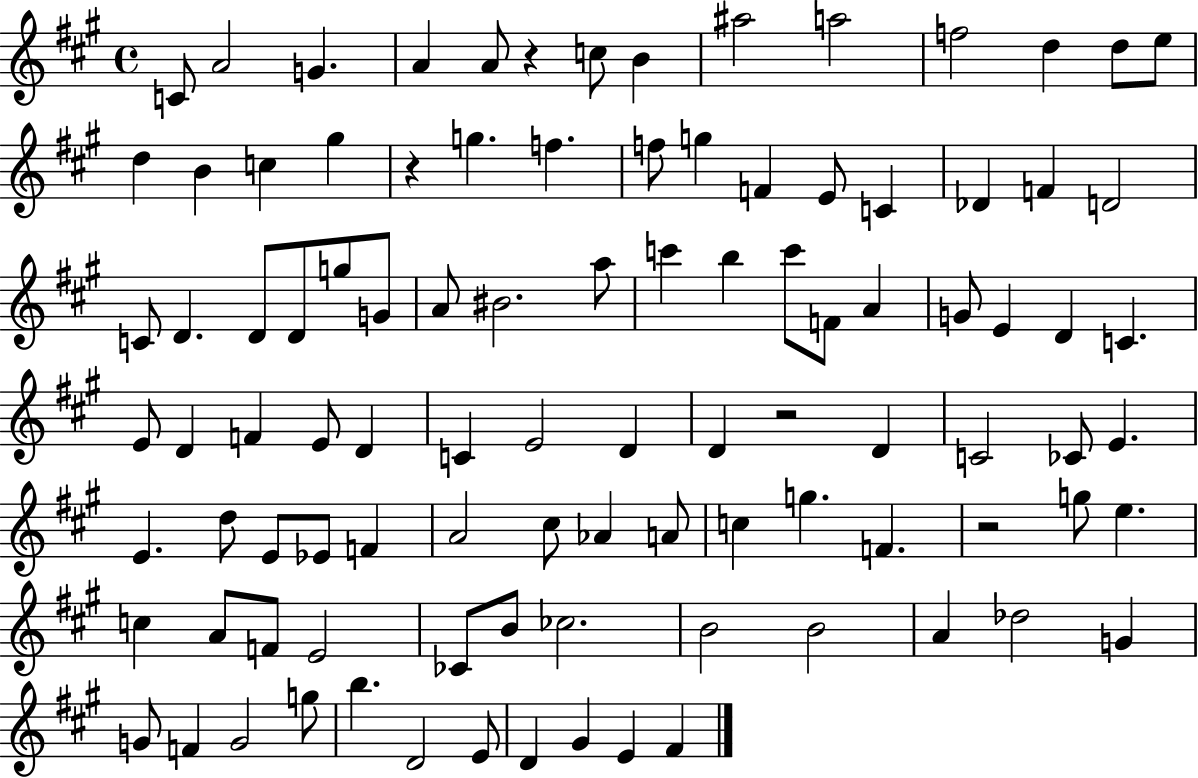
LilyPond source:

{
  \clef treble
  \time 4/4
  \defaultTimeSignature
  \key a \major
  c'8 a'2 g'4. | a'4 a'8 r4 c''8 b'4 | ais''2 a''2 | f''2 d''4 d''8 e''8 | \break d''4 b'4 c''4 gis''4 | r4 g''4. f''4. | f''8 g''4 f'4 e'8 c'4 | des'4 f'4 d'2 | \break c'8 d'4. d'8 d'8 g''8 g'8 | a'8 bis'2. a''8 | c'''4 b''4 c'''8 f'8 a'4 | g'8 e'4 d'4 c'4. | \break e'8 d'4 f'4 e'8 d'4 | c'4 e'2 d'4 | d'4 r2 d'4 | c'2 ces'8 e'4. | \break e'4. d''8 e'8 ees'8 f'4 | a'2 cis''8 aes'4 a'8 | c''4 g''4. f'4. | r2 g''8 e''4. | \break c''4 a'8 f'8 e'2 | ces'8 b'8 ces''2. | b'2 b'2 | a'4 des''2 g'4 | \break g'8 f'4 g'2 g''8 | b''4. d'2 e'8 | d'4 gis'4 e'4 fis'4 | \bar "|."
}